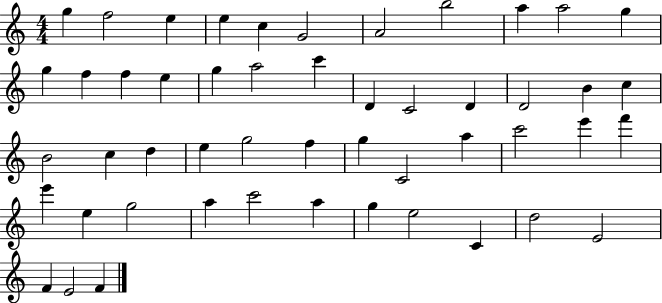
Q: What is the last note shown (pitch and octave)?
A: F4